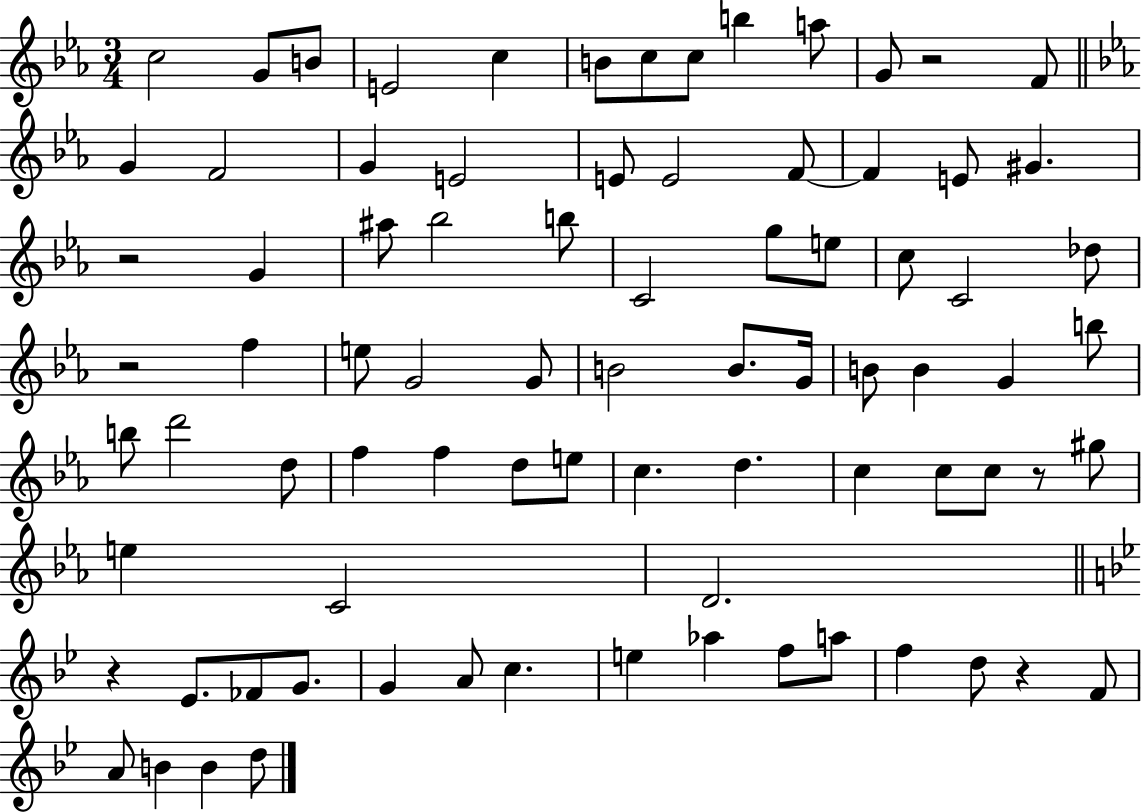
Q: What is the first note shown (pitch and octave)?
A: C5